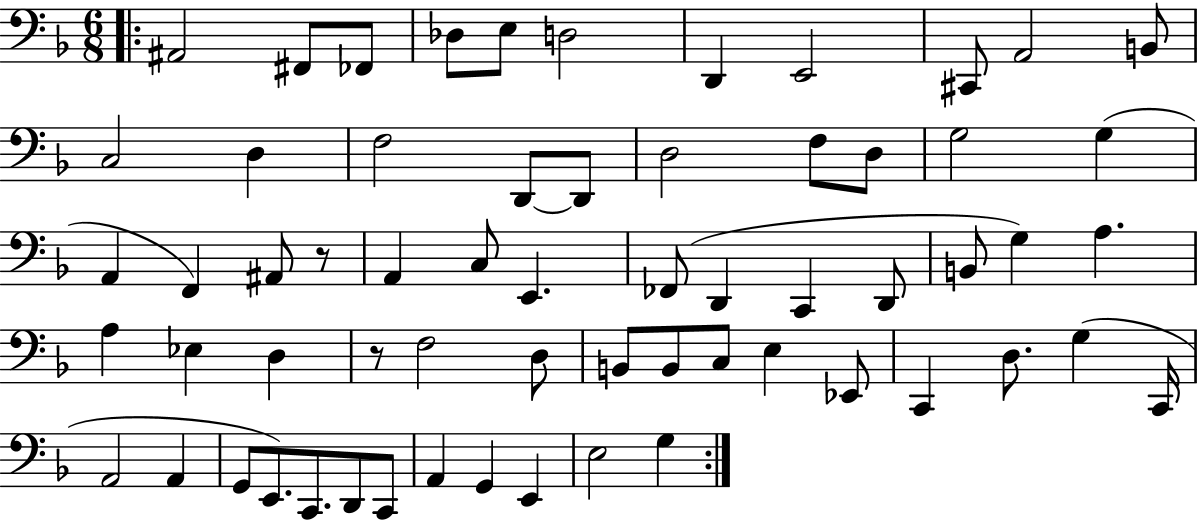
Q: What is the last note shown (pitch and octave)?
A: G3